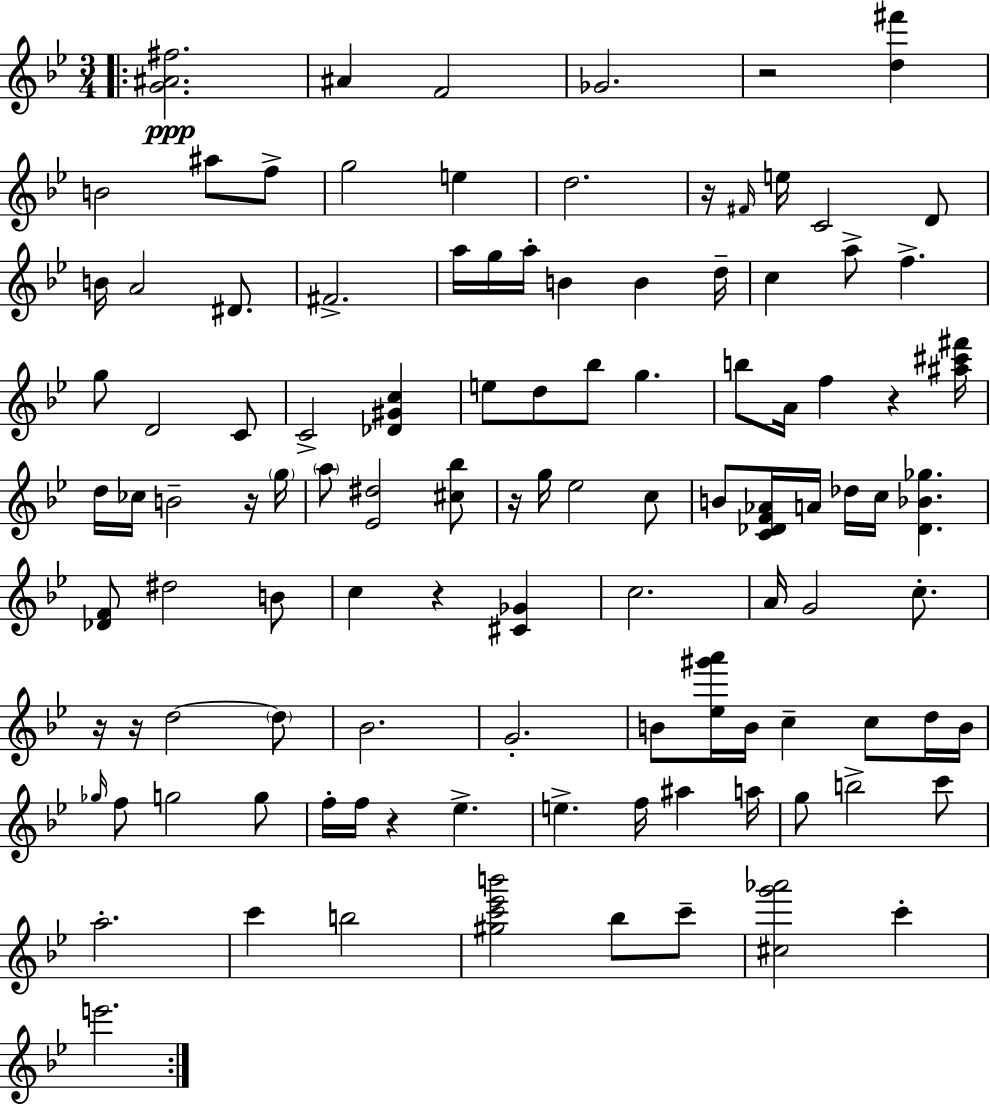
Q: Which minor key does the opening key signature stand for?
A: G minor